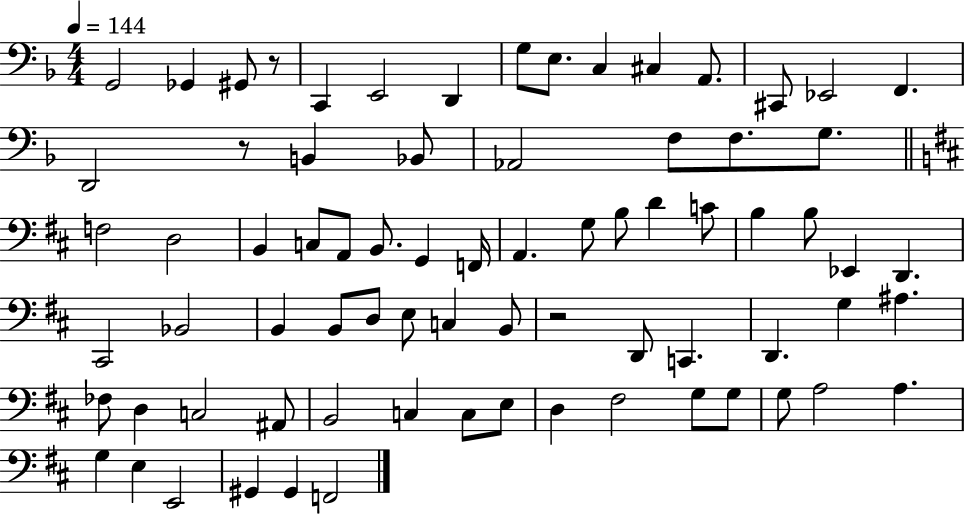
{
  \clef bass
  \numericTimeSignature
  \time 4/4
  \key f \major
  \tempo 4 = 144
  g,2 ges,4 gis,8 r8 | c,4 e,2 d,4 | g8 e8. c4 cis4 a,8. | cis,8 ees,2 f,4. | \break d,2 r8 b,4 bes,8 | aes,2 f8 f8. g8. | \bar "||" \break \key d \major f2 d2 | b,4 c8 a,8 b,8. g,4 f,16 | a,4. g8 b8 d'4 c'8 | b4 b8 ees,4 d,4. | \break cis,2 bes,2 | b,4 b,8 d8 e8 c4 b,8 | r2 d,8 c,4. | d,4. g4 ais4. | \break fes8 d4 c2 ais,8 | b,2 c4 c8 e8 | d4 fis2 g8 g8 | g8 a2 a4. | \break g4 e4 e,2 | gis,4 gis,4 f,2 | \bar "|."
}